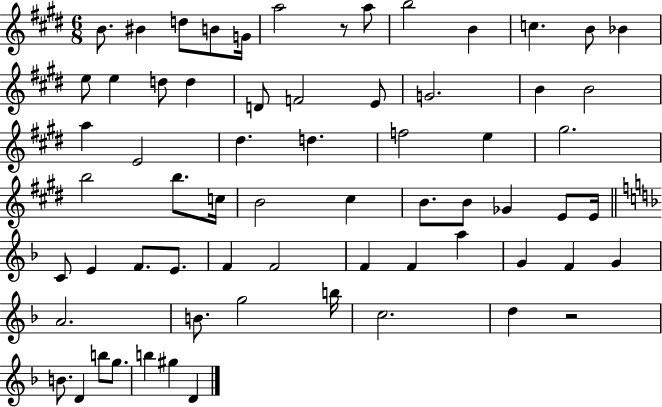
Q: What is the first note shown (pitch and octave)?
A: B4